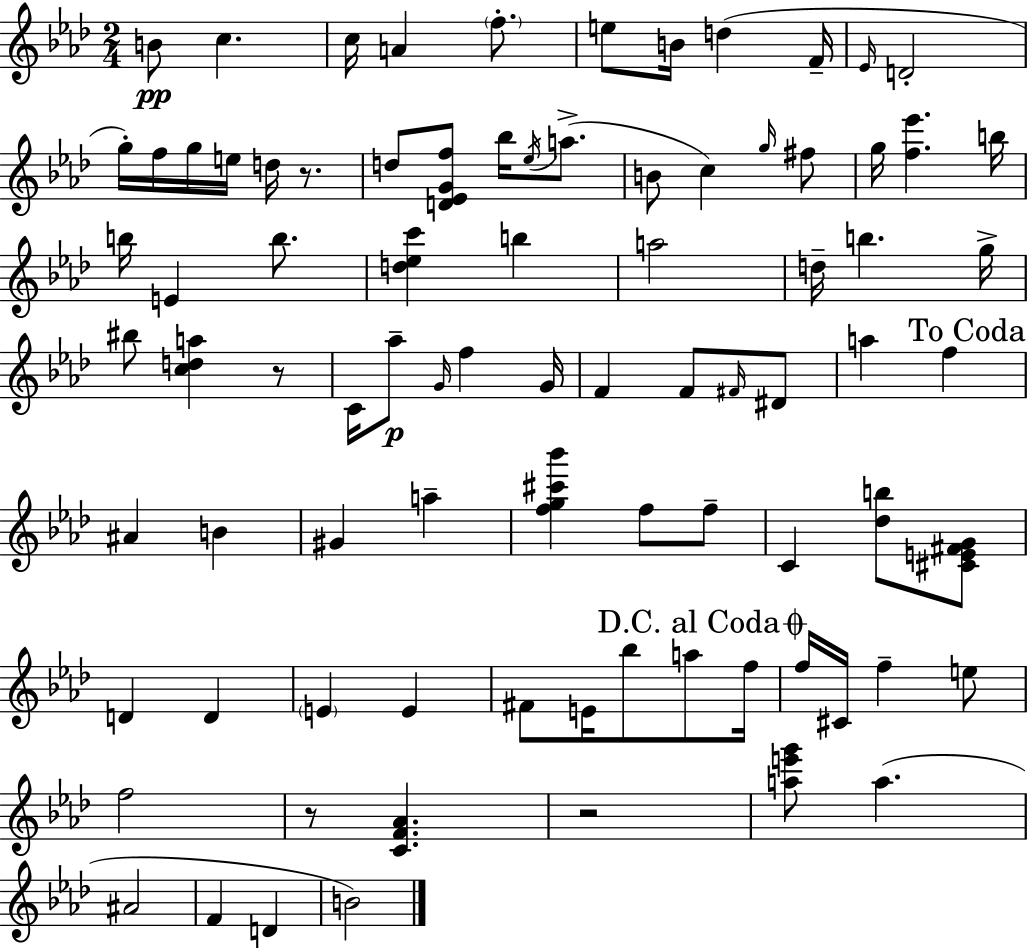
X:1
T:
M:2/4
L:1/8
K:Ab
!pp!=B c3 | c/2 =A2 .f3/2 | =e =B/2 (=d2 !tenuto!F/2 | {E/2} .=D4 |
.g/2) f/2 g/2 =e/2 =d/2 z3/2 | =d [=DEGf] b/2 {/e/2} (!accent!=a3/2 | =B c2) {g/2} ^f | g/2 [fe']3 =b/2 |
=b/2 =E2 =b3/2 | [=dec']2 =b2 | =a4 | !tenuto!=d/2 =b3 !accent!g/2 |
^b [c=d=a]2 z | C/2 !p!!tenuto!a {G/2} f2 G/2 | F2 F {^F/2} ^D | =a2 f2 "^To Coda"|
^A2 =B2 | ^G2 !tenuto!=a2 | [fg^c'b']2 f !tenuto!f | C2 [d=b] [^C=E^FG] |
=D2 =D2 | =E2 =E2 | ^F =E/2 b =a =f/2 "^D.C. al Coda"| !coda!f/2 ^C/2 !tenuto!f2 =e |
f4 | z [CFA]3 | z4 | [=a=e'g'] (=a3 |
^A4 | F2 =D2 | =B4) |]